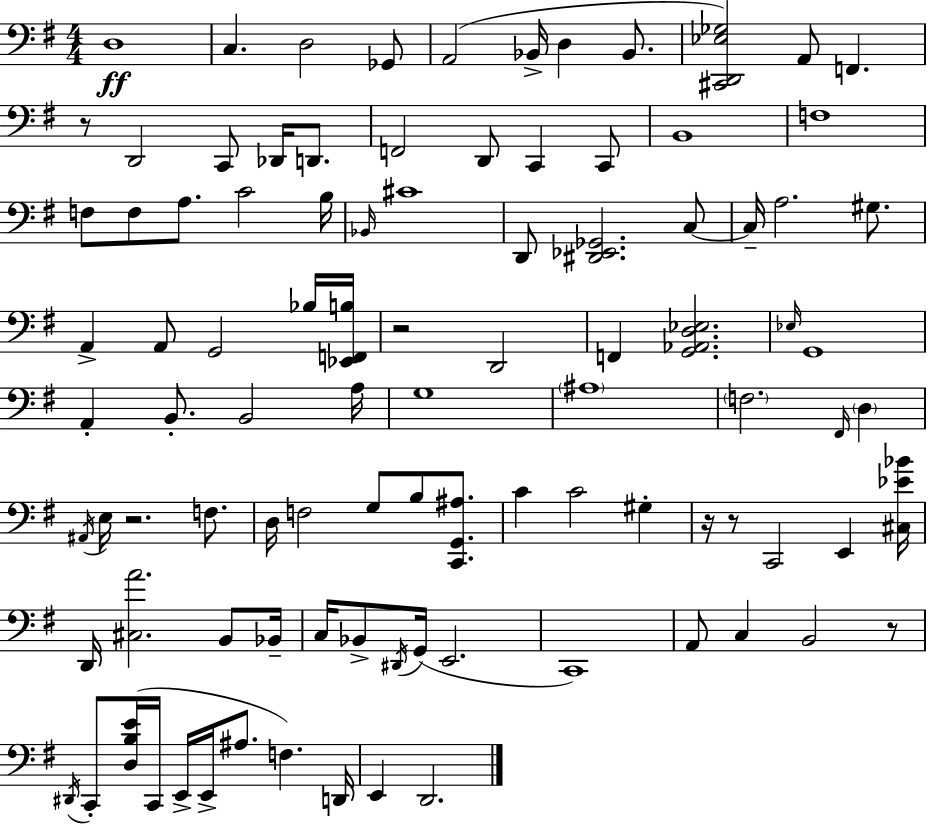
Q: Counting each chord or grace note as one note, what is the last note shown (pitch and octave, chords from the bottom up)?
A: D2